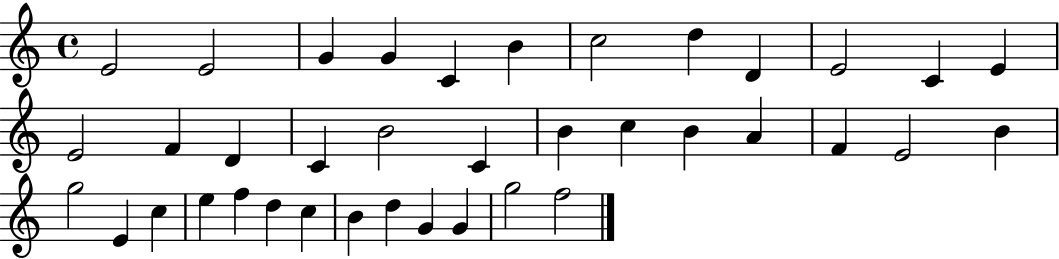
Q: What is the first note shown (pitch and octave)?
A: E4